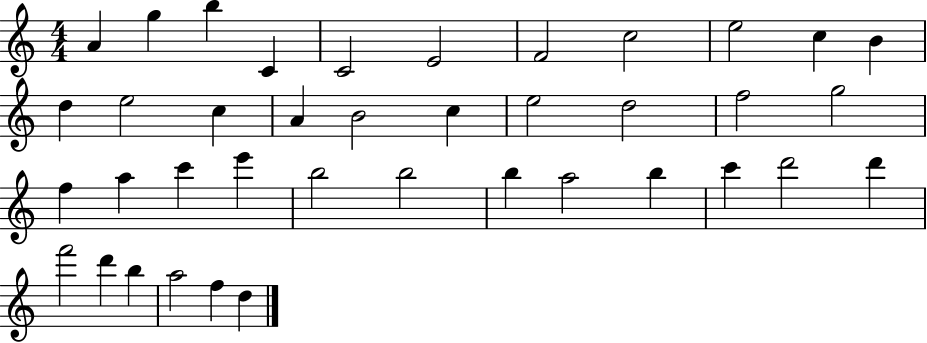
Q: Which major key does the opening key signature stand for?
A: C major